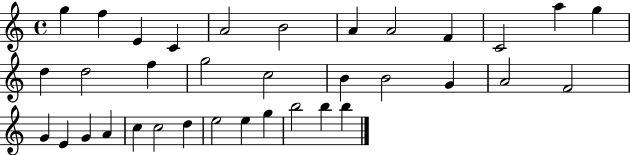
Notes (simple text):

G5/q F5/q E4/q C4/q A4/h B4/h A4/q A4/h F4/q C4/h A5/q G5/q D5/q D5/h F5/q G5/h C5/h B4/q B4/h G4/q A4/h F4/h G4/q E4/q G4/q A4/q C5/q C5/h D5/q E5/h E5/q G5/q B5/h B5/q B5/q